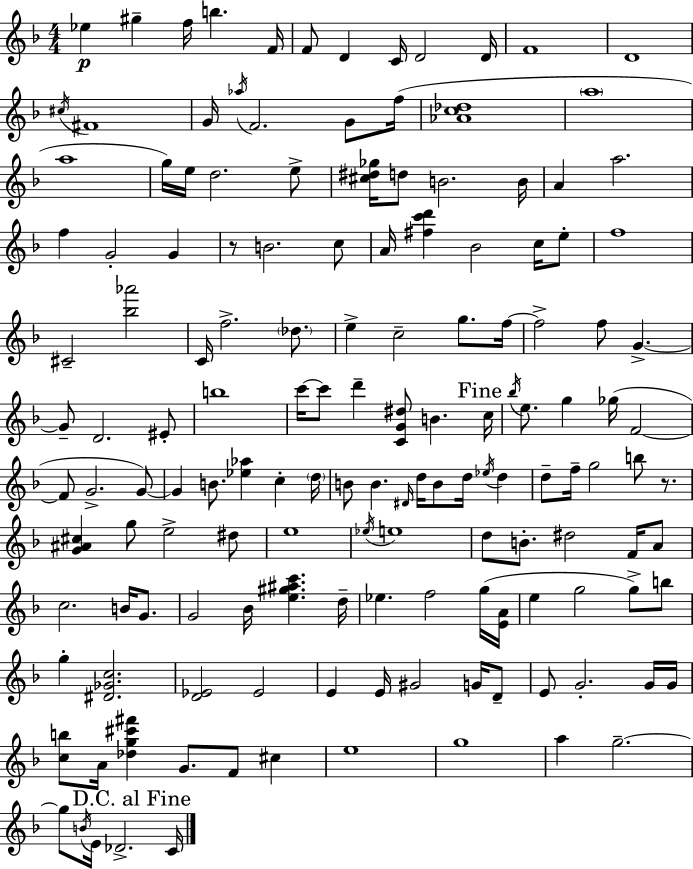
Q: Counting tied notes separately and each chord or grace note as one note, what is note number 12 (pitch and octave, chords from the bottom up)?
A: D4